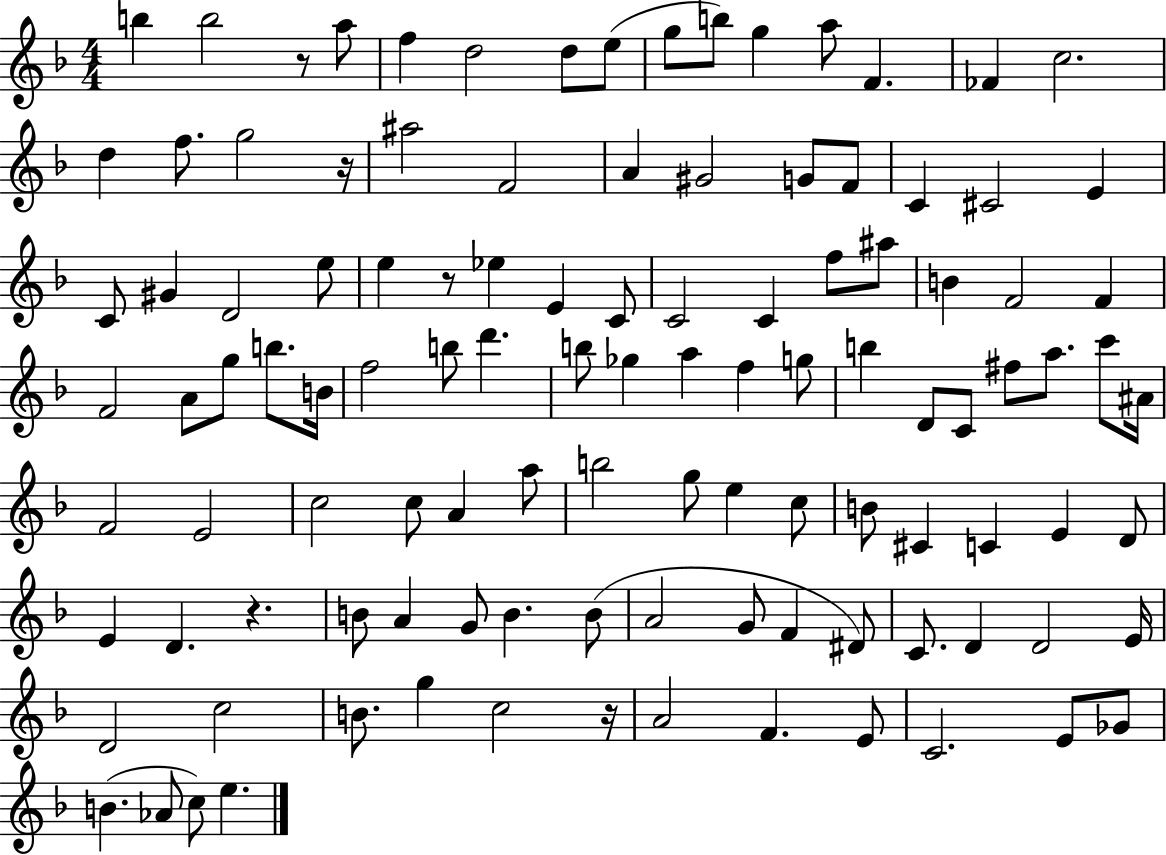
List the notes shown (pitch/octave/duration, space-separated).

B5/q B5/h R/e A5/e F5/q D5/h D5/e E5/e G5/e B5/e G5/q A5/e F4/q. Fb4/q C5/h. D5/q F5/e. G5/h R/s A#5/h F4/h A4/q G#4/h G4/e F4/e C4/q C#4/h E4/q C4/e G#4/q D4/h E5/e E5/q R/e Eb5/q E4/q C4/e C4/h C4/q F5/e A#5/e B4/q F4/h F4/q F4/h A4/e G5/e B5/e. B4/s F5/h B5/e D6/q. B5/e Gb5/q A5/q F5/q G5/e B5/q D4/e C4/e F#5/e A5/e. C6/e A#4/s F4/h E4/h C5/h C5/e A4/q A5/e B5/h G5/e E5/q C5/e B4/e C#4/q C4/q E4/q D4/e E4/q D4/q. R/q. B4/e A4/q G4/e B4/q. B4/e A4/h G4/e F4/q D#4/e C4/e. D4/q D4/h E4/s D4/h C5/h B4/e. G5/q C5/h R/s A4/h F4/q. E4/e C4/h. E4/e Gb4/e B4/q. Ab4/e C5/e E5/q.